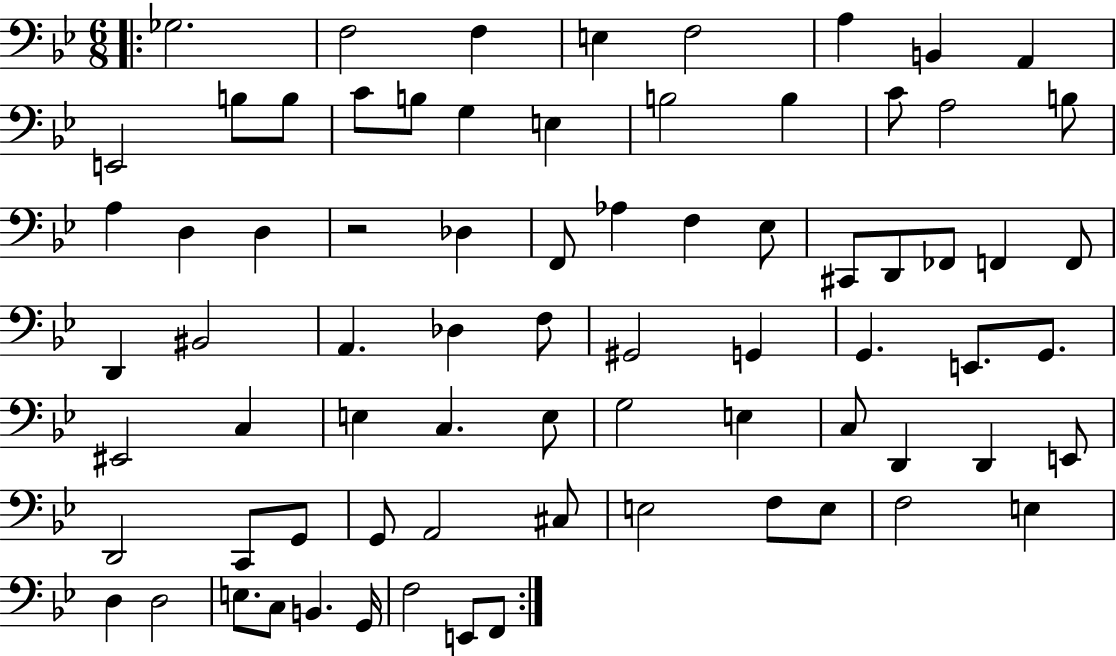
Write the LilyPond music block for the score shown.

{
  \clef bass
  \numericTimeSignature
  \time 6/8
  \key bes \major
  \repeat volta 2 { \bar ".|:" ges2. | f2 f4 | e4 f2 | a4 b,4 a,4 | \break e,2 b8 b8 | c'8 b8 g4 e4 | b2 b4 | c'8 a2 b8 | \break a4 d4 d4 | r2 des4 | f,8 aes4 f4 ees8 | cis,8 d,8 fes,8 f,4 f,8 | \break d,4 bis,2 | a,4. des4 f8 | gis,2 g,4 | g,4. e,8. g,8. | \break eis,2 c4 | e4 c4. e8 | g2 e4 | c8 d,4 d,4 e,8 | \break d,2 c,8 g,8 | g,8 a,2 cis8 | e2 f8 e8 | f2 e4 | \break d4 d2 | e8. c8 b,4. g,16 | f2 e,8 f,8 | }
}